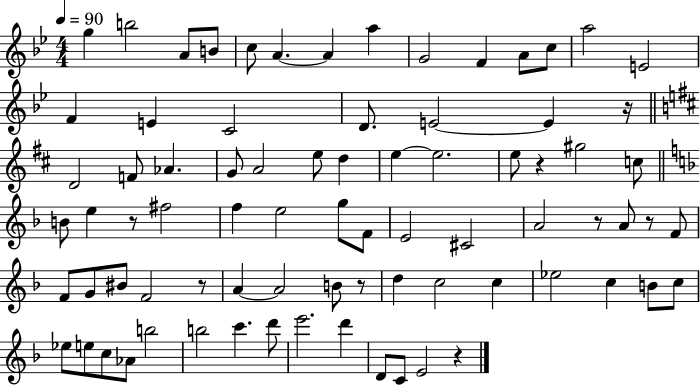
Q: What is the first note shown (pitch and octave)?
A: G5